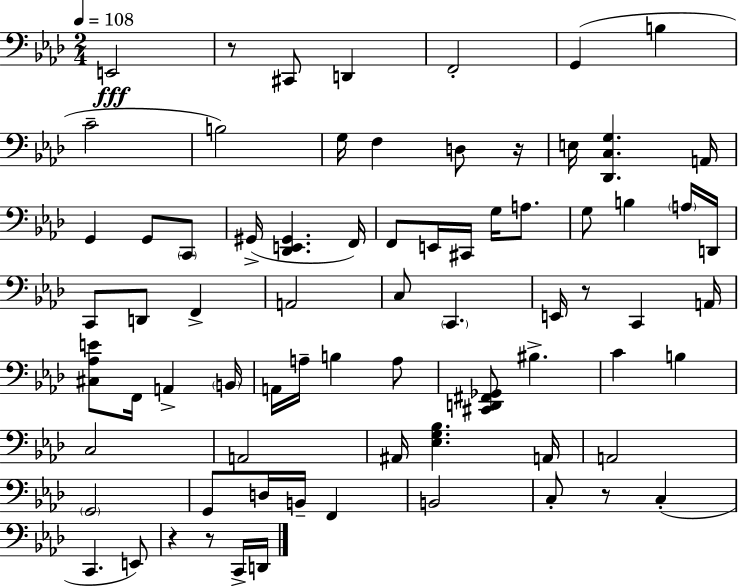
X:1
T:
M:2/4
L:1/8
Q:1/4=108
K:Ab clef=bass
!fff!=E,,4 | z ^C,, =D,,2 | .F,,4 | (G,,2 =B,2 |
!tenuto!C4 | =B,4) | G,/2 F,2 =D, z/2 | =E,/2 [D,,C,G,]3 =A,,/2 |
G,,2 G,, C,, | (!accent!^G,,/2 [D,,=E,,^G,,]3 F,,/2) | F,, =E,,/2 ^C,,/2 G,/2 =A,3/2 | G, =B,2 =A,/2 =D,,/2 |
C,, =D,, !accent!F,,2 | =A,,4 | C, C,,3 | =E,,/2 z C,,2 =A,,/2 |
[^C,A,=E] F,,/2 !accent!=A,,2 =B,,/2 | =A,,/2 !tenuto!=A,/2 =B,2 =A, | [^C,,=D,,^F,,_G,,] !accent!^B,3 | C2 =B,2 |
C,4 | =A,,4 | ^A,,/2 [E,G,B,]3 =A,,/2 | =A,,4 |
G,,4 | G,, =D,/2 !tenuto!=B,,/2 F,,2 | =B,,4 | .C, z (.C,2 |
C,,3 =E,,) | z2 z !accent!C,,/2 =D,,/2 |]